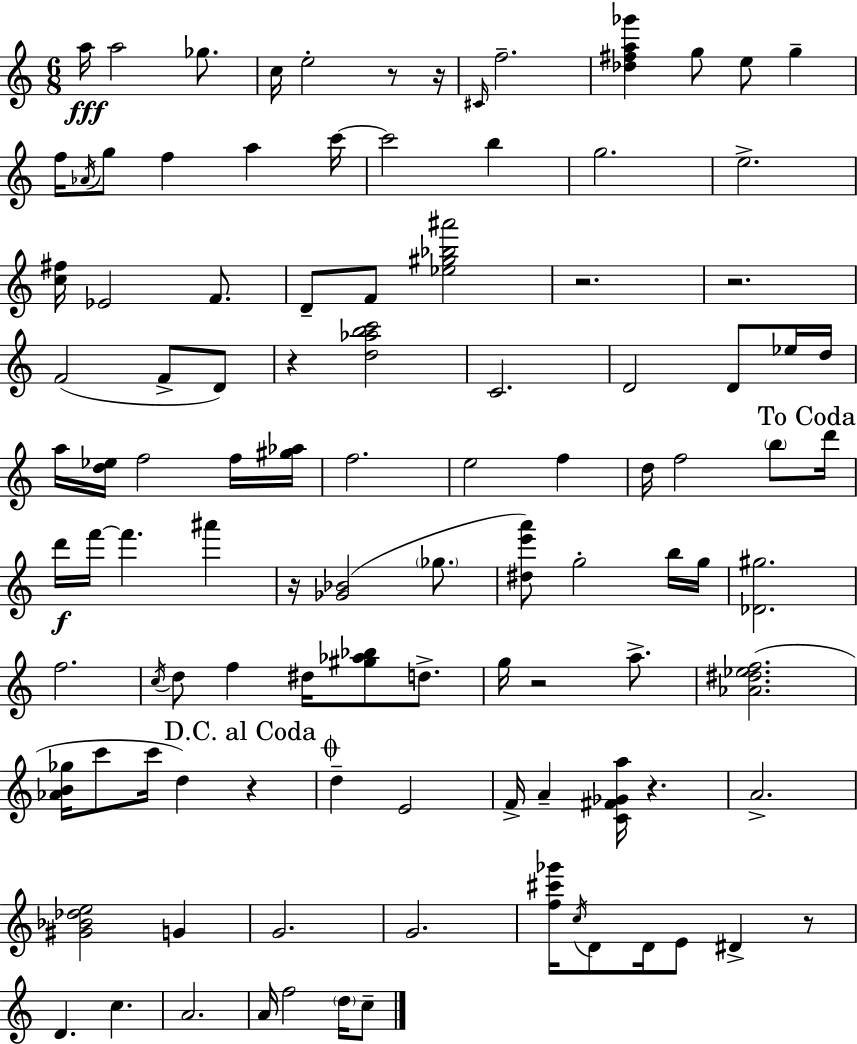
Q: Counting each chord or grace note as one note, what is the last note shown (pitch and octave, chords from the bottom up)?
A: C5